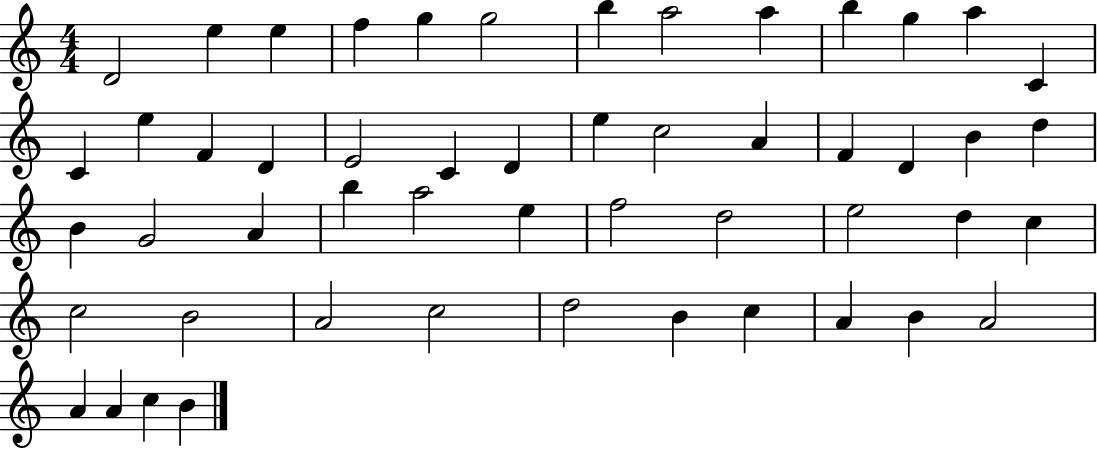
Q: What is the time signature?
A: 4/4